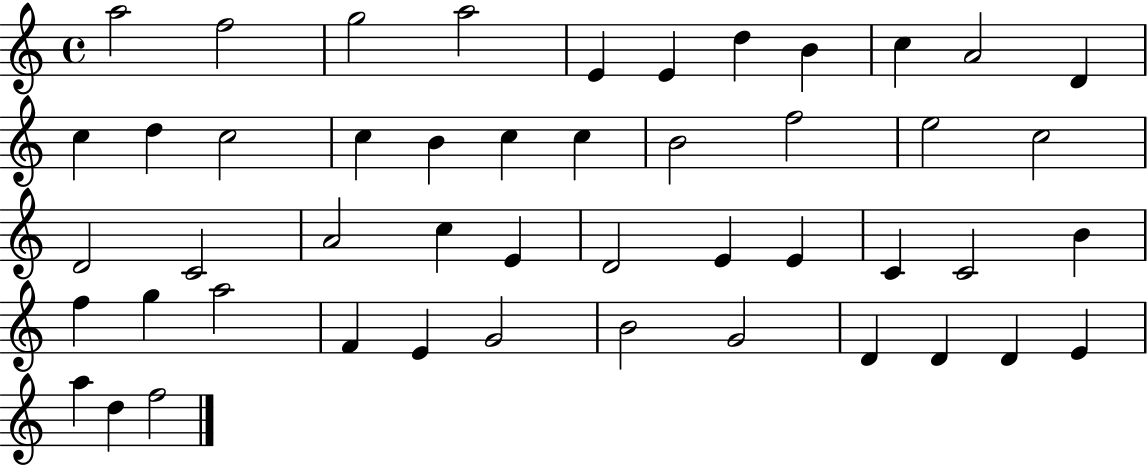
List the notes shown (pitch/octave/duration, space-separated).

A5/h F5/h G5/h A5/h E4/q E4/q D5/q B4/q C5/q A4/h D4/q C5/q D5/q C5/h C5/q B4/q C5/q C5/q B4/h F5/h E5/h C5/h D4/h C4/h A4/h C5/q E4/q D4/h E4/q E4/q C4/q C4/h B4/q F5/q G5/q A5/h F4/q E4/q G4/h B4/h G4/h D4/q D4/q D4/q E4/q A5/q D5/q F5/h